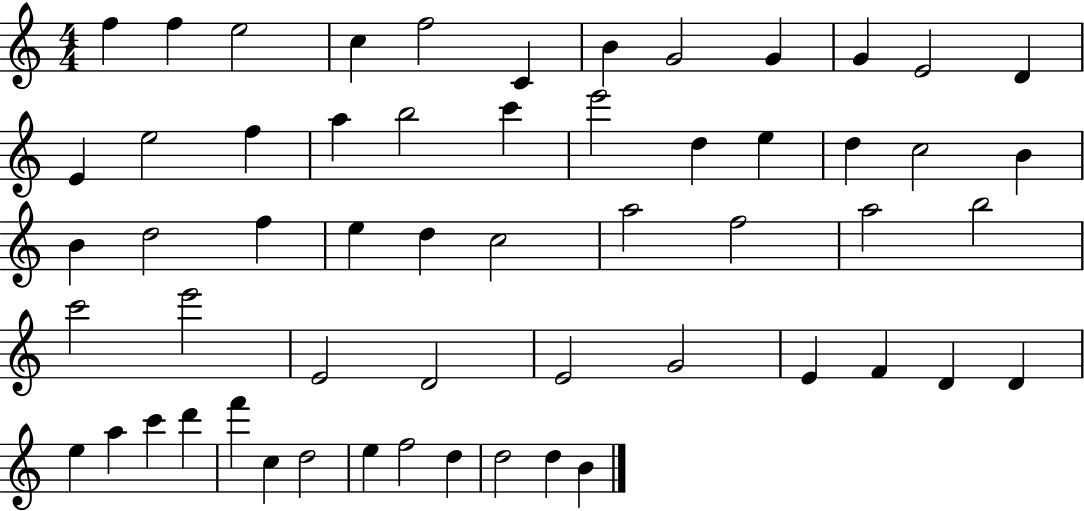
X:1
T:
M:4/4
L:1/8
K:C
f2 f2 e4 | c2 f4 C2 | B2 G4 G2 | G2 E4 D2 |
E2 e4 f2 | a2 b4 c'2 | e'4 d2 e2 | d2 c4 B2 |
B2 d4 f2 | e2 d2 c4 | a4 f4 | a4 b4 |
c'4 e'4 | E4 D4 | E4 G4 | E2 F2 D2 D2 |
e2 a2 c'2 d'2 | f'2 c2 d4 | e2 f4 d2 | d4 d2 B2 |]